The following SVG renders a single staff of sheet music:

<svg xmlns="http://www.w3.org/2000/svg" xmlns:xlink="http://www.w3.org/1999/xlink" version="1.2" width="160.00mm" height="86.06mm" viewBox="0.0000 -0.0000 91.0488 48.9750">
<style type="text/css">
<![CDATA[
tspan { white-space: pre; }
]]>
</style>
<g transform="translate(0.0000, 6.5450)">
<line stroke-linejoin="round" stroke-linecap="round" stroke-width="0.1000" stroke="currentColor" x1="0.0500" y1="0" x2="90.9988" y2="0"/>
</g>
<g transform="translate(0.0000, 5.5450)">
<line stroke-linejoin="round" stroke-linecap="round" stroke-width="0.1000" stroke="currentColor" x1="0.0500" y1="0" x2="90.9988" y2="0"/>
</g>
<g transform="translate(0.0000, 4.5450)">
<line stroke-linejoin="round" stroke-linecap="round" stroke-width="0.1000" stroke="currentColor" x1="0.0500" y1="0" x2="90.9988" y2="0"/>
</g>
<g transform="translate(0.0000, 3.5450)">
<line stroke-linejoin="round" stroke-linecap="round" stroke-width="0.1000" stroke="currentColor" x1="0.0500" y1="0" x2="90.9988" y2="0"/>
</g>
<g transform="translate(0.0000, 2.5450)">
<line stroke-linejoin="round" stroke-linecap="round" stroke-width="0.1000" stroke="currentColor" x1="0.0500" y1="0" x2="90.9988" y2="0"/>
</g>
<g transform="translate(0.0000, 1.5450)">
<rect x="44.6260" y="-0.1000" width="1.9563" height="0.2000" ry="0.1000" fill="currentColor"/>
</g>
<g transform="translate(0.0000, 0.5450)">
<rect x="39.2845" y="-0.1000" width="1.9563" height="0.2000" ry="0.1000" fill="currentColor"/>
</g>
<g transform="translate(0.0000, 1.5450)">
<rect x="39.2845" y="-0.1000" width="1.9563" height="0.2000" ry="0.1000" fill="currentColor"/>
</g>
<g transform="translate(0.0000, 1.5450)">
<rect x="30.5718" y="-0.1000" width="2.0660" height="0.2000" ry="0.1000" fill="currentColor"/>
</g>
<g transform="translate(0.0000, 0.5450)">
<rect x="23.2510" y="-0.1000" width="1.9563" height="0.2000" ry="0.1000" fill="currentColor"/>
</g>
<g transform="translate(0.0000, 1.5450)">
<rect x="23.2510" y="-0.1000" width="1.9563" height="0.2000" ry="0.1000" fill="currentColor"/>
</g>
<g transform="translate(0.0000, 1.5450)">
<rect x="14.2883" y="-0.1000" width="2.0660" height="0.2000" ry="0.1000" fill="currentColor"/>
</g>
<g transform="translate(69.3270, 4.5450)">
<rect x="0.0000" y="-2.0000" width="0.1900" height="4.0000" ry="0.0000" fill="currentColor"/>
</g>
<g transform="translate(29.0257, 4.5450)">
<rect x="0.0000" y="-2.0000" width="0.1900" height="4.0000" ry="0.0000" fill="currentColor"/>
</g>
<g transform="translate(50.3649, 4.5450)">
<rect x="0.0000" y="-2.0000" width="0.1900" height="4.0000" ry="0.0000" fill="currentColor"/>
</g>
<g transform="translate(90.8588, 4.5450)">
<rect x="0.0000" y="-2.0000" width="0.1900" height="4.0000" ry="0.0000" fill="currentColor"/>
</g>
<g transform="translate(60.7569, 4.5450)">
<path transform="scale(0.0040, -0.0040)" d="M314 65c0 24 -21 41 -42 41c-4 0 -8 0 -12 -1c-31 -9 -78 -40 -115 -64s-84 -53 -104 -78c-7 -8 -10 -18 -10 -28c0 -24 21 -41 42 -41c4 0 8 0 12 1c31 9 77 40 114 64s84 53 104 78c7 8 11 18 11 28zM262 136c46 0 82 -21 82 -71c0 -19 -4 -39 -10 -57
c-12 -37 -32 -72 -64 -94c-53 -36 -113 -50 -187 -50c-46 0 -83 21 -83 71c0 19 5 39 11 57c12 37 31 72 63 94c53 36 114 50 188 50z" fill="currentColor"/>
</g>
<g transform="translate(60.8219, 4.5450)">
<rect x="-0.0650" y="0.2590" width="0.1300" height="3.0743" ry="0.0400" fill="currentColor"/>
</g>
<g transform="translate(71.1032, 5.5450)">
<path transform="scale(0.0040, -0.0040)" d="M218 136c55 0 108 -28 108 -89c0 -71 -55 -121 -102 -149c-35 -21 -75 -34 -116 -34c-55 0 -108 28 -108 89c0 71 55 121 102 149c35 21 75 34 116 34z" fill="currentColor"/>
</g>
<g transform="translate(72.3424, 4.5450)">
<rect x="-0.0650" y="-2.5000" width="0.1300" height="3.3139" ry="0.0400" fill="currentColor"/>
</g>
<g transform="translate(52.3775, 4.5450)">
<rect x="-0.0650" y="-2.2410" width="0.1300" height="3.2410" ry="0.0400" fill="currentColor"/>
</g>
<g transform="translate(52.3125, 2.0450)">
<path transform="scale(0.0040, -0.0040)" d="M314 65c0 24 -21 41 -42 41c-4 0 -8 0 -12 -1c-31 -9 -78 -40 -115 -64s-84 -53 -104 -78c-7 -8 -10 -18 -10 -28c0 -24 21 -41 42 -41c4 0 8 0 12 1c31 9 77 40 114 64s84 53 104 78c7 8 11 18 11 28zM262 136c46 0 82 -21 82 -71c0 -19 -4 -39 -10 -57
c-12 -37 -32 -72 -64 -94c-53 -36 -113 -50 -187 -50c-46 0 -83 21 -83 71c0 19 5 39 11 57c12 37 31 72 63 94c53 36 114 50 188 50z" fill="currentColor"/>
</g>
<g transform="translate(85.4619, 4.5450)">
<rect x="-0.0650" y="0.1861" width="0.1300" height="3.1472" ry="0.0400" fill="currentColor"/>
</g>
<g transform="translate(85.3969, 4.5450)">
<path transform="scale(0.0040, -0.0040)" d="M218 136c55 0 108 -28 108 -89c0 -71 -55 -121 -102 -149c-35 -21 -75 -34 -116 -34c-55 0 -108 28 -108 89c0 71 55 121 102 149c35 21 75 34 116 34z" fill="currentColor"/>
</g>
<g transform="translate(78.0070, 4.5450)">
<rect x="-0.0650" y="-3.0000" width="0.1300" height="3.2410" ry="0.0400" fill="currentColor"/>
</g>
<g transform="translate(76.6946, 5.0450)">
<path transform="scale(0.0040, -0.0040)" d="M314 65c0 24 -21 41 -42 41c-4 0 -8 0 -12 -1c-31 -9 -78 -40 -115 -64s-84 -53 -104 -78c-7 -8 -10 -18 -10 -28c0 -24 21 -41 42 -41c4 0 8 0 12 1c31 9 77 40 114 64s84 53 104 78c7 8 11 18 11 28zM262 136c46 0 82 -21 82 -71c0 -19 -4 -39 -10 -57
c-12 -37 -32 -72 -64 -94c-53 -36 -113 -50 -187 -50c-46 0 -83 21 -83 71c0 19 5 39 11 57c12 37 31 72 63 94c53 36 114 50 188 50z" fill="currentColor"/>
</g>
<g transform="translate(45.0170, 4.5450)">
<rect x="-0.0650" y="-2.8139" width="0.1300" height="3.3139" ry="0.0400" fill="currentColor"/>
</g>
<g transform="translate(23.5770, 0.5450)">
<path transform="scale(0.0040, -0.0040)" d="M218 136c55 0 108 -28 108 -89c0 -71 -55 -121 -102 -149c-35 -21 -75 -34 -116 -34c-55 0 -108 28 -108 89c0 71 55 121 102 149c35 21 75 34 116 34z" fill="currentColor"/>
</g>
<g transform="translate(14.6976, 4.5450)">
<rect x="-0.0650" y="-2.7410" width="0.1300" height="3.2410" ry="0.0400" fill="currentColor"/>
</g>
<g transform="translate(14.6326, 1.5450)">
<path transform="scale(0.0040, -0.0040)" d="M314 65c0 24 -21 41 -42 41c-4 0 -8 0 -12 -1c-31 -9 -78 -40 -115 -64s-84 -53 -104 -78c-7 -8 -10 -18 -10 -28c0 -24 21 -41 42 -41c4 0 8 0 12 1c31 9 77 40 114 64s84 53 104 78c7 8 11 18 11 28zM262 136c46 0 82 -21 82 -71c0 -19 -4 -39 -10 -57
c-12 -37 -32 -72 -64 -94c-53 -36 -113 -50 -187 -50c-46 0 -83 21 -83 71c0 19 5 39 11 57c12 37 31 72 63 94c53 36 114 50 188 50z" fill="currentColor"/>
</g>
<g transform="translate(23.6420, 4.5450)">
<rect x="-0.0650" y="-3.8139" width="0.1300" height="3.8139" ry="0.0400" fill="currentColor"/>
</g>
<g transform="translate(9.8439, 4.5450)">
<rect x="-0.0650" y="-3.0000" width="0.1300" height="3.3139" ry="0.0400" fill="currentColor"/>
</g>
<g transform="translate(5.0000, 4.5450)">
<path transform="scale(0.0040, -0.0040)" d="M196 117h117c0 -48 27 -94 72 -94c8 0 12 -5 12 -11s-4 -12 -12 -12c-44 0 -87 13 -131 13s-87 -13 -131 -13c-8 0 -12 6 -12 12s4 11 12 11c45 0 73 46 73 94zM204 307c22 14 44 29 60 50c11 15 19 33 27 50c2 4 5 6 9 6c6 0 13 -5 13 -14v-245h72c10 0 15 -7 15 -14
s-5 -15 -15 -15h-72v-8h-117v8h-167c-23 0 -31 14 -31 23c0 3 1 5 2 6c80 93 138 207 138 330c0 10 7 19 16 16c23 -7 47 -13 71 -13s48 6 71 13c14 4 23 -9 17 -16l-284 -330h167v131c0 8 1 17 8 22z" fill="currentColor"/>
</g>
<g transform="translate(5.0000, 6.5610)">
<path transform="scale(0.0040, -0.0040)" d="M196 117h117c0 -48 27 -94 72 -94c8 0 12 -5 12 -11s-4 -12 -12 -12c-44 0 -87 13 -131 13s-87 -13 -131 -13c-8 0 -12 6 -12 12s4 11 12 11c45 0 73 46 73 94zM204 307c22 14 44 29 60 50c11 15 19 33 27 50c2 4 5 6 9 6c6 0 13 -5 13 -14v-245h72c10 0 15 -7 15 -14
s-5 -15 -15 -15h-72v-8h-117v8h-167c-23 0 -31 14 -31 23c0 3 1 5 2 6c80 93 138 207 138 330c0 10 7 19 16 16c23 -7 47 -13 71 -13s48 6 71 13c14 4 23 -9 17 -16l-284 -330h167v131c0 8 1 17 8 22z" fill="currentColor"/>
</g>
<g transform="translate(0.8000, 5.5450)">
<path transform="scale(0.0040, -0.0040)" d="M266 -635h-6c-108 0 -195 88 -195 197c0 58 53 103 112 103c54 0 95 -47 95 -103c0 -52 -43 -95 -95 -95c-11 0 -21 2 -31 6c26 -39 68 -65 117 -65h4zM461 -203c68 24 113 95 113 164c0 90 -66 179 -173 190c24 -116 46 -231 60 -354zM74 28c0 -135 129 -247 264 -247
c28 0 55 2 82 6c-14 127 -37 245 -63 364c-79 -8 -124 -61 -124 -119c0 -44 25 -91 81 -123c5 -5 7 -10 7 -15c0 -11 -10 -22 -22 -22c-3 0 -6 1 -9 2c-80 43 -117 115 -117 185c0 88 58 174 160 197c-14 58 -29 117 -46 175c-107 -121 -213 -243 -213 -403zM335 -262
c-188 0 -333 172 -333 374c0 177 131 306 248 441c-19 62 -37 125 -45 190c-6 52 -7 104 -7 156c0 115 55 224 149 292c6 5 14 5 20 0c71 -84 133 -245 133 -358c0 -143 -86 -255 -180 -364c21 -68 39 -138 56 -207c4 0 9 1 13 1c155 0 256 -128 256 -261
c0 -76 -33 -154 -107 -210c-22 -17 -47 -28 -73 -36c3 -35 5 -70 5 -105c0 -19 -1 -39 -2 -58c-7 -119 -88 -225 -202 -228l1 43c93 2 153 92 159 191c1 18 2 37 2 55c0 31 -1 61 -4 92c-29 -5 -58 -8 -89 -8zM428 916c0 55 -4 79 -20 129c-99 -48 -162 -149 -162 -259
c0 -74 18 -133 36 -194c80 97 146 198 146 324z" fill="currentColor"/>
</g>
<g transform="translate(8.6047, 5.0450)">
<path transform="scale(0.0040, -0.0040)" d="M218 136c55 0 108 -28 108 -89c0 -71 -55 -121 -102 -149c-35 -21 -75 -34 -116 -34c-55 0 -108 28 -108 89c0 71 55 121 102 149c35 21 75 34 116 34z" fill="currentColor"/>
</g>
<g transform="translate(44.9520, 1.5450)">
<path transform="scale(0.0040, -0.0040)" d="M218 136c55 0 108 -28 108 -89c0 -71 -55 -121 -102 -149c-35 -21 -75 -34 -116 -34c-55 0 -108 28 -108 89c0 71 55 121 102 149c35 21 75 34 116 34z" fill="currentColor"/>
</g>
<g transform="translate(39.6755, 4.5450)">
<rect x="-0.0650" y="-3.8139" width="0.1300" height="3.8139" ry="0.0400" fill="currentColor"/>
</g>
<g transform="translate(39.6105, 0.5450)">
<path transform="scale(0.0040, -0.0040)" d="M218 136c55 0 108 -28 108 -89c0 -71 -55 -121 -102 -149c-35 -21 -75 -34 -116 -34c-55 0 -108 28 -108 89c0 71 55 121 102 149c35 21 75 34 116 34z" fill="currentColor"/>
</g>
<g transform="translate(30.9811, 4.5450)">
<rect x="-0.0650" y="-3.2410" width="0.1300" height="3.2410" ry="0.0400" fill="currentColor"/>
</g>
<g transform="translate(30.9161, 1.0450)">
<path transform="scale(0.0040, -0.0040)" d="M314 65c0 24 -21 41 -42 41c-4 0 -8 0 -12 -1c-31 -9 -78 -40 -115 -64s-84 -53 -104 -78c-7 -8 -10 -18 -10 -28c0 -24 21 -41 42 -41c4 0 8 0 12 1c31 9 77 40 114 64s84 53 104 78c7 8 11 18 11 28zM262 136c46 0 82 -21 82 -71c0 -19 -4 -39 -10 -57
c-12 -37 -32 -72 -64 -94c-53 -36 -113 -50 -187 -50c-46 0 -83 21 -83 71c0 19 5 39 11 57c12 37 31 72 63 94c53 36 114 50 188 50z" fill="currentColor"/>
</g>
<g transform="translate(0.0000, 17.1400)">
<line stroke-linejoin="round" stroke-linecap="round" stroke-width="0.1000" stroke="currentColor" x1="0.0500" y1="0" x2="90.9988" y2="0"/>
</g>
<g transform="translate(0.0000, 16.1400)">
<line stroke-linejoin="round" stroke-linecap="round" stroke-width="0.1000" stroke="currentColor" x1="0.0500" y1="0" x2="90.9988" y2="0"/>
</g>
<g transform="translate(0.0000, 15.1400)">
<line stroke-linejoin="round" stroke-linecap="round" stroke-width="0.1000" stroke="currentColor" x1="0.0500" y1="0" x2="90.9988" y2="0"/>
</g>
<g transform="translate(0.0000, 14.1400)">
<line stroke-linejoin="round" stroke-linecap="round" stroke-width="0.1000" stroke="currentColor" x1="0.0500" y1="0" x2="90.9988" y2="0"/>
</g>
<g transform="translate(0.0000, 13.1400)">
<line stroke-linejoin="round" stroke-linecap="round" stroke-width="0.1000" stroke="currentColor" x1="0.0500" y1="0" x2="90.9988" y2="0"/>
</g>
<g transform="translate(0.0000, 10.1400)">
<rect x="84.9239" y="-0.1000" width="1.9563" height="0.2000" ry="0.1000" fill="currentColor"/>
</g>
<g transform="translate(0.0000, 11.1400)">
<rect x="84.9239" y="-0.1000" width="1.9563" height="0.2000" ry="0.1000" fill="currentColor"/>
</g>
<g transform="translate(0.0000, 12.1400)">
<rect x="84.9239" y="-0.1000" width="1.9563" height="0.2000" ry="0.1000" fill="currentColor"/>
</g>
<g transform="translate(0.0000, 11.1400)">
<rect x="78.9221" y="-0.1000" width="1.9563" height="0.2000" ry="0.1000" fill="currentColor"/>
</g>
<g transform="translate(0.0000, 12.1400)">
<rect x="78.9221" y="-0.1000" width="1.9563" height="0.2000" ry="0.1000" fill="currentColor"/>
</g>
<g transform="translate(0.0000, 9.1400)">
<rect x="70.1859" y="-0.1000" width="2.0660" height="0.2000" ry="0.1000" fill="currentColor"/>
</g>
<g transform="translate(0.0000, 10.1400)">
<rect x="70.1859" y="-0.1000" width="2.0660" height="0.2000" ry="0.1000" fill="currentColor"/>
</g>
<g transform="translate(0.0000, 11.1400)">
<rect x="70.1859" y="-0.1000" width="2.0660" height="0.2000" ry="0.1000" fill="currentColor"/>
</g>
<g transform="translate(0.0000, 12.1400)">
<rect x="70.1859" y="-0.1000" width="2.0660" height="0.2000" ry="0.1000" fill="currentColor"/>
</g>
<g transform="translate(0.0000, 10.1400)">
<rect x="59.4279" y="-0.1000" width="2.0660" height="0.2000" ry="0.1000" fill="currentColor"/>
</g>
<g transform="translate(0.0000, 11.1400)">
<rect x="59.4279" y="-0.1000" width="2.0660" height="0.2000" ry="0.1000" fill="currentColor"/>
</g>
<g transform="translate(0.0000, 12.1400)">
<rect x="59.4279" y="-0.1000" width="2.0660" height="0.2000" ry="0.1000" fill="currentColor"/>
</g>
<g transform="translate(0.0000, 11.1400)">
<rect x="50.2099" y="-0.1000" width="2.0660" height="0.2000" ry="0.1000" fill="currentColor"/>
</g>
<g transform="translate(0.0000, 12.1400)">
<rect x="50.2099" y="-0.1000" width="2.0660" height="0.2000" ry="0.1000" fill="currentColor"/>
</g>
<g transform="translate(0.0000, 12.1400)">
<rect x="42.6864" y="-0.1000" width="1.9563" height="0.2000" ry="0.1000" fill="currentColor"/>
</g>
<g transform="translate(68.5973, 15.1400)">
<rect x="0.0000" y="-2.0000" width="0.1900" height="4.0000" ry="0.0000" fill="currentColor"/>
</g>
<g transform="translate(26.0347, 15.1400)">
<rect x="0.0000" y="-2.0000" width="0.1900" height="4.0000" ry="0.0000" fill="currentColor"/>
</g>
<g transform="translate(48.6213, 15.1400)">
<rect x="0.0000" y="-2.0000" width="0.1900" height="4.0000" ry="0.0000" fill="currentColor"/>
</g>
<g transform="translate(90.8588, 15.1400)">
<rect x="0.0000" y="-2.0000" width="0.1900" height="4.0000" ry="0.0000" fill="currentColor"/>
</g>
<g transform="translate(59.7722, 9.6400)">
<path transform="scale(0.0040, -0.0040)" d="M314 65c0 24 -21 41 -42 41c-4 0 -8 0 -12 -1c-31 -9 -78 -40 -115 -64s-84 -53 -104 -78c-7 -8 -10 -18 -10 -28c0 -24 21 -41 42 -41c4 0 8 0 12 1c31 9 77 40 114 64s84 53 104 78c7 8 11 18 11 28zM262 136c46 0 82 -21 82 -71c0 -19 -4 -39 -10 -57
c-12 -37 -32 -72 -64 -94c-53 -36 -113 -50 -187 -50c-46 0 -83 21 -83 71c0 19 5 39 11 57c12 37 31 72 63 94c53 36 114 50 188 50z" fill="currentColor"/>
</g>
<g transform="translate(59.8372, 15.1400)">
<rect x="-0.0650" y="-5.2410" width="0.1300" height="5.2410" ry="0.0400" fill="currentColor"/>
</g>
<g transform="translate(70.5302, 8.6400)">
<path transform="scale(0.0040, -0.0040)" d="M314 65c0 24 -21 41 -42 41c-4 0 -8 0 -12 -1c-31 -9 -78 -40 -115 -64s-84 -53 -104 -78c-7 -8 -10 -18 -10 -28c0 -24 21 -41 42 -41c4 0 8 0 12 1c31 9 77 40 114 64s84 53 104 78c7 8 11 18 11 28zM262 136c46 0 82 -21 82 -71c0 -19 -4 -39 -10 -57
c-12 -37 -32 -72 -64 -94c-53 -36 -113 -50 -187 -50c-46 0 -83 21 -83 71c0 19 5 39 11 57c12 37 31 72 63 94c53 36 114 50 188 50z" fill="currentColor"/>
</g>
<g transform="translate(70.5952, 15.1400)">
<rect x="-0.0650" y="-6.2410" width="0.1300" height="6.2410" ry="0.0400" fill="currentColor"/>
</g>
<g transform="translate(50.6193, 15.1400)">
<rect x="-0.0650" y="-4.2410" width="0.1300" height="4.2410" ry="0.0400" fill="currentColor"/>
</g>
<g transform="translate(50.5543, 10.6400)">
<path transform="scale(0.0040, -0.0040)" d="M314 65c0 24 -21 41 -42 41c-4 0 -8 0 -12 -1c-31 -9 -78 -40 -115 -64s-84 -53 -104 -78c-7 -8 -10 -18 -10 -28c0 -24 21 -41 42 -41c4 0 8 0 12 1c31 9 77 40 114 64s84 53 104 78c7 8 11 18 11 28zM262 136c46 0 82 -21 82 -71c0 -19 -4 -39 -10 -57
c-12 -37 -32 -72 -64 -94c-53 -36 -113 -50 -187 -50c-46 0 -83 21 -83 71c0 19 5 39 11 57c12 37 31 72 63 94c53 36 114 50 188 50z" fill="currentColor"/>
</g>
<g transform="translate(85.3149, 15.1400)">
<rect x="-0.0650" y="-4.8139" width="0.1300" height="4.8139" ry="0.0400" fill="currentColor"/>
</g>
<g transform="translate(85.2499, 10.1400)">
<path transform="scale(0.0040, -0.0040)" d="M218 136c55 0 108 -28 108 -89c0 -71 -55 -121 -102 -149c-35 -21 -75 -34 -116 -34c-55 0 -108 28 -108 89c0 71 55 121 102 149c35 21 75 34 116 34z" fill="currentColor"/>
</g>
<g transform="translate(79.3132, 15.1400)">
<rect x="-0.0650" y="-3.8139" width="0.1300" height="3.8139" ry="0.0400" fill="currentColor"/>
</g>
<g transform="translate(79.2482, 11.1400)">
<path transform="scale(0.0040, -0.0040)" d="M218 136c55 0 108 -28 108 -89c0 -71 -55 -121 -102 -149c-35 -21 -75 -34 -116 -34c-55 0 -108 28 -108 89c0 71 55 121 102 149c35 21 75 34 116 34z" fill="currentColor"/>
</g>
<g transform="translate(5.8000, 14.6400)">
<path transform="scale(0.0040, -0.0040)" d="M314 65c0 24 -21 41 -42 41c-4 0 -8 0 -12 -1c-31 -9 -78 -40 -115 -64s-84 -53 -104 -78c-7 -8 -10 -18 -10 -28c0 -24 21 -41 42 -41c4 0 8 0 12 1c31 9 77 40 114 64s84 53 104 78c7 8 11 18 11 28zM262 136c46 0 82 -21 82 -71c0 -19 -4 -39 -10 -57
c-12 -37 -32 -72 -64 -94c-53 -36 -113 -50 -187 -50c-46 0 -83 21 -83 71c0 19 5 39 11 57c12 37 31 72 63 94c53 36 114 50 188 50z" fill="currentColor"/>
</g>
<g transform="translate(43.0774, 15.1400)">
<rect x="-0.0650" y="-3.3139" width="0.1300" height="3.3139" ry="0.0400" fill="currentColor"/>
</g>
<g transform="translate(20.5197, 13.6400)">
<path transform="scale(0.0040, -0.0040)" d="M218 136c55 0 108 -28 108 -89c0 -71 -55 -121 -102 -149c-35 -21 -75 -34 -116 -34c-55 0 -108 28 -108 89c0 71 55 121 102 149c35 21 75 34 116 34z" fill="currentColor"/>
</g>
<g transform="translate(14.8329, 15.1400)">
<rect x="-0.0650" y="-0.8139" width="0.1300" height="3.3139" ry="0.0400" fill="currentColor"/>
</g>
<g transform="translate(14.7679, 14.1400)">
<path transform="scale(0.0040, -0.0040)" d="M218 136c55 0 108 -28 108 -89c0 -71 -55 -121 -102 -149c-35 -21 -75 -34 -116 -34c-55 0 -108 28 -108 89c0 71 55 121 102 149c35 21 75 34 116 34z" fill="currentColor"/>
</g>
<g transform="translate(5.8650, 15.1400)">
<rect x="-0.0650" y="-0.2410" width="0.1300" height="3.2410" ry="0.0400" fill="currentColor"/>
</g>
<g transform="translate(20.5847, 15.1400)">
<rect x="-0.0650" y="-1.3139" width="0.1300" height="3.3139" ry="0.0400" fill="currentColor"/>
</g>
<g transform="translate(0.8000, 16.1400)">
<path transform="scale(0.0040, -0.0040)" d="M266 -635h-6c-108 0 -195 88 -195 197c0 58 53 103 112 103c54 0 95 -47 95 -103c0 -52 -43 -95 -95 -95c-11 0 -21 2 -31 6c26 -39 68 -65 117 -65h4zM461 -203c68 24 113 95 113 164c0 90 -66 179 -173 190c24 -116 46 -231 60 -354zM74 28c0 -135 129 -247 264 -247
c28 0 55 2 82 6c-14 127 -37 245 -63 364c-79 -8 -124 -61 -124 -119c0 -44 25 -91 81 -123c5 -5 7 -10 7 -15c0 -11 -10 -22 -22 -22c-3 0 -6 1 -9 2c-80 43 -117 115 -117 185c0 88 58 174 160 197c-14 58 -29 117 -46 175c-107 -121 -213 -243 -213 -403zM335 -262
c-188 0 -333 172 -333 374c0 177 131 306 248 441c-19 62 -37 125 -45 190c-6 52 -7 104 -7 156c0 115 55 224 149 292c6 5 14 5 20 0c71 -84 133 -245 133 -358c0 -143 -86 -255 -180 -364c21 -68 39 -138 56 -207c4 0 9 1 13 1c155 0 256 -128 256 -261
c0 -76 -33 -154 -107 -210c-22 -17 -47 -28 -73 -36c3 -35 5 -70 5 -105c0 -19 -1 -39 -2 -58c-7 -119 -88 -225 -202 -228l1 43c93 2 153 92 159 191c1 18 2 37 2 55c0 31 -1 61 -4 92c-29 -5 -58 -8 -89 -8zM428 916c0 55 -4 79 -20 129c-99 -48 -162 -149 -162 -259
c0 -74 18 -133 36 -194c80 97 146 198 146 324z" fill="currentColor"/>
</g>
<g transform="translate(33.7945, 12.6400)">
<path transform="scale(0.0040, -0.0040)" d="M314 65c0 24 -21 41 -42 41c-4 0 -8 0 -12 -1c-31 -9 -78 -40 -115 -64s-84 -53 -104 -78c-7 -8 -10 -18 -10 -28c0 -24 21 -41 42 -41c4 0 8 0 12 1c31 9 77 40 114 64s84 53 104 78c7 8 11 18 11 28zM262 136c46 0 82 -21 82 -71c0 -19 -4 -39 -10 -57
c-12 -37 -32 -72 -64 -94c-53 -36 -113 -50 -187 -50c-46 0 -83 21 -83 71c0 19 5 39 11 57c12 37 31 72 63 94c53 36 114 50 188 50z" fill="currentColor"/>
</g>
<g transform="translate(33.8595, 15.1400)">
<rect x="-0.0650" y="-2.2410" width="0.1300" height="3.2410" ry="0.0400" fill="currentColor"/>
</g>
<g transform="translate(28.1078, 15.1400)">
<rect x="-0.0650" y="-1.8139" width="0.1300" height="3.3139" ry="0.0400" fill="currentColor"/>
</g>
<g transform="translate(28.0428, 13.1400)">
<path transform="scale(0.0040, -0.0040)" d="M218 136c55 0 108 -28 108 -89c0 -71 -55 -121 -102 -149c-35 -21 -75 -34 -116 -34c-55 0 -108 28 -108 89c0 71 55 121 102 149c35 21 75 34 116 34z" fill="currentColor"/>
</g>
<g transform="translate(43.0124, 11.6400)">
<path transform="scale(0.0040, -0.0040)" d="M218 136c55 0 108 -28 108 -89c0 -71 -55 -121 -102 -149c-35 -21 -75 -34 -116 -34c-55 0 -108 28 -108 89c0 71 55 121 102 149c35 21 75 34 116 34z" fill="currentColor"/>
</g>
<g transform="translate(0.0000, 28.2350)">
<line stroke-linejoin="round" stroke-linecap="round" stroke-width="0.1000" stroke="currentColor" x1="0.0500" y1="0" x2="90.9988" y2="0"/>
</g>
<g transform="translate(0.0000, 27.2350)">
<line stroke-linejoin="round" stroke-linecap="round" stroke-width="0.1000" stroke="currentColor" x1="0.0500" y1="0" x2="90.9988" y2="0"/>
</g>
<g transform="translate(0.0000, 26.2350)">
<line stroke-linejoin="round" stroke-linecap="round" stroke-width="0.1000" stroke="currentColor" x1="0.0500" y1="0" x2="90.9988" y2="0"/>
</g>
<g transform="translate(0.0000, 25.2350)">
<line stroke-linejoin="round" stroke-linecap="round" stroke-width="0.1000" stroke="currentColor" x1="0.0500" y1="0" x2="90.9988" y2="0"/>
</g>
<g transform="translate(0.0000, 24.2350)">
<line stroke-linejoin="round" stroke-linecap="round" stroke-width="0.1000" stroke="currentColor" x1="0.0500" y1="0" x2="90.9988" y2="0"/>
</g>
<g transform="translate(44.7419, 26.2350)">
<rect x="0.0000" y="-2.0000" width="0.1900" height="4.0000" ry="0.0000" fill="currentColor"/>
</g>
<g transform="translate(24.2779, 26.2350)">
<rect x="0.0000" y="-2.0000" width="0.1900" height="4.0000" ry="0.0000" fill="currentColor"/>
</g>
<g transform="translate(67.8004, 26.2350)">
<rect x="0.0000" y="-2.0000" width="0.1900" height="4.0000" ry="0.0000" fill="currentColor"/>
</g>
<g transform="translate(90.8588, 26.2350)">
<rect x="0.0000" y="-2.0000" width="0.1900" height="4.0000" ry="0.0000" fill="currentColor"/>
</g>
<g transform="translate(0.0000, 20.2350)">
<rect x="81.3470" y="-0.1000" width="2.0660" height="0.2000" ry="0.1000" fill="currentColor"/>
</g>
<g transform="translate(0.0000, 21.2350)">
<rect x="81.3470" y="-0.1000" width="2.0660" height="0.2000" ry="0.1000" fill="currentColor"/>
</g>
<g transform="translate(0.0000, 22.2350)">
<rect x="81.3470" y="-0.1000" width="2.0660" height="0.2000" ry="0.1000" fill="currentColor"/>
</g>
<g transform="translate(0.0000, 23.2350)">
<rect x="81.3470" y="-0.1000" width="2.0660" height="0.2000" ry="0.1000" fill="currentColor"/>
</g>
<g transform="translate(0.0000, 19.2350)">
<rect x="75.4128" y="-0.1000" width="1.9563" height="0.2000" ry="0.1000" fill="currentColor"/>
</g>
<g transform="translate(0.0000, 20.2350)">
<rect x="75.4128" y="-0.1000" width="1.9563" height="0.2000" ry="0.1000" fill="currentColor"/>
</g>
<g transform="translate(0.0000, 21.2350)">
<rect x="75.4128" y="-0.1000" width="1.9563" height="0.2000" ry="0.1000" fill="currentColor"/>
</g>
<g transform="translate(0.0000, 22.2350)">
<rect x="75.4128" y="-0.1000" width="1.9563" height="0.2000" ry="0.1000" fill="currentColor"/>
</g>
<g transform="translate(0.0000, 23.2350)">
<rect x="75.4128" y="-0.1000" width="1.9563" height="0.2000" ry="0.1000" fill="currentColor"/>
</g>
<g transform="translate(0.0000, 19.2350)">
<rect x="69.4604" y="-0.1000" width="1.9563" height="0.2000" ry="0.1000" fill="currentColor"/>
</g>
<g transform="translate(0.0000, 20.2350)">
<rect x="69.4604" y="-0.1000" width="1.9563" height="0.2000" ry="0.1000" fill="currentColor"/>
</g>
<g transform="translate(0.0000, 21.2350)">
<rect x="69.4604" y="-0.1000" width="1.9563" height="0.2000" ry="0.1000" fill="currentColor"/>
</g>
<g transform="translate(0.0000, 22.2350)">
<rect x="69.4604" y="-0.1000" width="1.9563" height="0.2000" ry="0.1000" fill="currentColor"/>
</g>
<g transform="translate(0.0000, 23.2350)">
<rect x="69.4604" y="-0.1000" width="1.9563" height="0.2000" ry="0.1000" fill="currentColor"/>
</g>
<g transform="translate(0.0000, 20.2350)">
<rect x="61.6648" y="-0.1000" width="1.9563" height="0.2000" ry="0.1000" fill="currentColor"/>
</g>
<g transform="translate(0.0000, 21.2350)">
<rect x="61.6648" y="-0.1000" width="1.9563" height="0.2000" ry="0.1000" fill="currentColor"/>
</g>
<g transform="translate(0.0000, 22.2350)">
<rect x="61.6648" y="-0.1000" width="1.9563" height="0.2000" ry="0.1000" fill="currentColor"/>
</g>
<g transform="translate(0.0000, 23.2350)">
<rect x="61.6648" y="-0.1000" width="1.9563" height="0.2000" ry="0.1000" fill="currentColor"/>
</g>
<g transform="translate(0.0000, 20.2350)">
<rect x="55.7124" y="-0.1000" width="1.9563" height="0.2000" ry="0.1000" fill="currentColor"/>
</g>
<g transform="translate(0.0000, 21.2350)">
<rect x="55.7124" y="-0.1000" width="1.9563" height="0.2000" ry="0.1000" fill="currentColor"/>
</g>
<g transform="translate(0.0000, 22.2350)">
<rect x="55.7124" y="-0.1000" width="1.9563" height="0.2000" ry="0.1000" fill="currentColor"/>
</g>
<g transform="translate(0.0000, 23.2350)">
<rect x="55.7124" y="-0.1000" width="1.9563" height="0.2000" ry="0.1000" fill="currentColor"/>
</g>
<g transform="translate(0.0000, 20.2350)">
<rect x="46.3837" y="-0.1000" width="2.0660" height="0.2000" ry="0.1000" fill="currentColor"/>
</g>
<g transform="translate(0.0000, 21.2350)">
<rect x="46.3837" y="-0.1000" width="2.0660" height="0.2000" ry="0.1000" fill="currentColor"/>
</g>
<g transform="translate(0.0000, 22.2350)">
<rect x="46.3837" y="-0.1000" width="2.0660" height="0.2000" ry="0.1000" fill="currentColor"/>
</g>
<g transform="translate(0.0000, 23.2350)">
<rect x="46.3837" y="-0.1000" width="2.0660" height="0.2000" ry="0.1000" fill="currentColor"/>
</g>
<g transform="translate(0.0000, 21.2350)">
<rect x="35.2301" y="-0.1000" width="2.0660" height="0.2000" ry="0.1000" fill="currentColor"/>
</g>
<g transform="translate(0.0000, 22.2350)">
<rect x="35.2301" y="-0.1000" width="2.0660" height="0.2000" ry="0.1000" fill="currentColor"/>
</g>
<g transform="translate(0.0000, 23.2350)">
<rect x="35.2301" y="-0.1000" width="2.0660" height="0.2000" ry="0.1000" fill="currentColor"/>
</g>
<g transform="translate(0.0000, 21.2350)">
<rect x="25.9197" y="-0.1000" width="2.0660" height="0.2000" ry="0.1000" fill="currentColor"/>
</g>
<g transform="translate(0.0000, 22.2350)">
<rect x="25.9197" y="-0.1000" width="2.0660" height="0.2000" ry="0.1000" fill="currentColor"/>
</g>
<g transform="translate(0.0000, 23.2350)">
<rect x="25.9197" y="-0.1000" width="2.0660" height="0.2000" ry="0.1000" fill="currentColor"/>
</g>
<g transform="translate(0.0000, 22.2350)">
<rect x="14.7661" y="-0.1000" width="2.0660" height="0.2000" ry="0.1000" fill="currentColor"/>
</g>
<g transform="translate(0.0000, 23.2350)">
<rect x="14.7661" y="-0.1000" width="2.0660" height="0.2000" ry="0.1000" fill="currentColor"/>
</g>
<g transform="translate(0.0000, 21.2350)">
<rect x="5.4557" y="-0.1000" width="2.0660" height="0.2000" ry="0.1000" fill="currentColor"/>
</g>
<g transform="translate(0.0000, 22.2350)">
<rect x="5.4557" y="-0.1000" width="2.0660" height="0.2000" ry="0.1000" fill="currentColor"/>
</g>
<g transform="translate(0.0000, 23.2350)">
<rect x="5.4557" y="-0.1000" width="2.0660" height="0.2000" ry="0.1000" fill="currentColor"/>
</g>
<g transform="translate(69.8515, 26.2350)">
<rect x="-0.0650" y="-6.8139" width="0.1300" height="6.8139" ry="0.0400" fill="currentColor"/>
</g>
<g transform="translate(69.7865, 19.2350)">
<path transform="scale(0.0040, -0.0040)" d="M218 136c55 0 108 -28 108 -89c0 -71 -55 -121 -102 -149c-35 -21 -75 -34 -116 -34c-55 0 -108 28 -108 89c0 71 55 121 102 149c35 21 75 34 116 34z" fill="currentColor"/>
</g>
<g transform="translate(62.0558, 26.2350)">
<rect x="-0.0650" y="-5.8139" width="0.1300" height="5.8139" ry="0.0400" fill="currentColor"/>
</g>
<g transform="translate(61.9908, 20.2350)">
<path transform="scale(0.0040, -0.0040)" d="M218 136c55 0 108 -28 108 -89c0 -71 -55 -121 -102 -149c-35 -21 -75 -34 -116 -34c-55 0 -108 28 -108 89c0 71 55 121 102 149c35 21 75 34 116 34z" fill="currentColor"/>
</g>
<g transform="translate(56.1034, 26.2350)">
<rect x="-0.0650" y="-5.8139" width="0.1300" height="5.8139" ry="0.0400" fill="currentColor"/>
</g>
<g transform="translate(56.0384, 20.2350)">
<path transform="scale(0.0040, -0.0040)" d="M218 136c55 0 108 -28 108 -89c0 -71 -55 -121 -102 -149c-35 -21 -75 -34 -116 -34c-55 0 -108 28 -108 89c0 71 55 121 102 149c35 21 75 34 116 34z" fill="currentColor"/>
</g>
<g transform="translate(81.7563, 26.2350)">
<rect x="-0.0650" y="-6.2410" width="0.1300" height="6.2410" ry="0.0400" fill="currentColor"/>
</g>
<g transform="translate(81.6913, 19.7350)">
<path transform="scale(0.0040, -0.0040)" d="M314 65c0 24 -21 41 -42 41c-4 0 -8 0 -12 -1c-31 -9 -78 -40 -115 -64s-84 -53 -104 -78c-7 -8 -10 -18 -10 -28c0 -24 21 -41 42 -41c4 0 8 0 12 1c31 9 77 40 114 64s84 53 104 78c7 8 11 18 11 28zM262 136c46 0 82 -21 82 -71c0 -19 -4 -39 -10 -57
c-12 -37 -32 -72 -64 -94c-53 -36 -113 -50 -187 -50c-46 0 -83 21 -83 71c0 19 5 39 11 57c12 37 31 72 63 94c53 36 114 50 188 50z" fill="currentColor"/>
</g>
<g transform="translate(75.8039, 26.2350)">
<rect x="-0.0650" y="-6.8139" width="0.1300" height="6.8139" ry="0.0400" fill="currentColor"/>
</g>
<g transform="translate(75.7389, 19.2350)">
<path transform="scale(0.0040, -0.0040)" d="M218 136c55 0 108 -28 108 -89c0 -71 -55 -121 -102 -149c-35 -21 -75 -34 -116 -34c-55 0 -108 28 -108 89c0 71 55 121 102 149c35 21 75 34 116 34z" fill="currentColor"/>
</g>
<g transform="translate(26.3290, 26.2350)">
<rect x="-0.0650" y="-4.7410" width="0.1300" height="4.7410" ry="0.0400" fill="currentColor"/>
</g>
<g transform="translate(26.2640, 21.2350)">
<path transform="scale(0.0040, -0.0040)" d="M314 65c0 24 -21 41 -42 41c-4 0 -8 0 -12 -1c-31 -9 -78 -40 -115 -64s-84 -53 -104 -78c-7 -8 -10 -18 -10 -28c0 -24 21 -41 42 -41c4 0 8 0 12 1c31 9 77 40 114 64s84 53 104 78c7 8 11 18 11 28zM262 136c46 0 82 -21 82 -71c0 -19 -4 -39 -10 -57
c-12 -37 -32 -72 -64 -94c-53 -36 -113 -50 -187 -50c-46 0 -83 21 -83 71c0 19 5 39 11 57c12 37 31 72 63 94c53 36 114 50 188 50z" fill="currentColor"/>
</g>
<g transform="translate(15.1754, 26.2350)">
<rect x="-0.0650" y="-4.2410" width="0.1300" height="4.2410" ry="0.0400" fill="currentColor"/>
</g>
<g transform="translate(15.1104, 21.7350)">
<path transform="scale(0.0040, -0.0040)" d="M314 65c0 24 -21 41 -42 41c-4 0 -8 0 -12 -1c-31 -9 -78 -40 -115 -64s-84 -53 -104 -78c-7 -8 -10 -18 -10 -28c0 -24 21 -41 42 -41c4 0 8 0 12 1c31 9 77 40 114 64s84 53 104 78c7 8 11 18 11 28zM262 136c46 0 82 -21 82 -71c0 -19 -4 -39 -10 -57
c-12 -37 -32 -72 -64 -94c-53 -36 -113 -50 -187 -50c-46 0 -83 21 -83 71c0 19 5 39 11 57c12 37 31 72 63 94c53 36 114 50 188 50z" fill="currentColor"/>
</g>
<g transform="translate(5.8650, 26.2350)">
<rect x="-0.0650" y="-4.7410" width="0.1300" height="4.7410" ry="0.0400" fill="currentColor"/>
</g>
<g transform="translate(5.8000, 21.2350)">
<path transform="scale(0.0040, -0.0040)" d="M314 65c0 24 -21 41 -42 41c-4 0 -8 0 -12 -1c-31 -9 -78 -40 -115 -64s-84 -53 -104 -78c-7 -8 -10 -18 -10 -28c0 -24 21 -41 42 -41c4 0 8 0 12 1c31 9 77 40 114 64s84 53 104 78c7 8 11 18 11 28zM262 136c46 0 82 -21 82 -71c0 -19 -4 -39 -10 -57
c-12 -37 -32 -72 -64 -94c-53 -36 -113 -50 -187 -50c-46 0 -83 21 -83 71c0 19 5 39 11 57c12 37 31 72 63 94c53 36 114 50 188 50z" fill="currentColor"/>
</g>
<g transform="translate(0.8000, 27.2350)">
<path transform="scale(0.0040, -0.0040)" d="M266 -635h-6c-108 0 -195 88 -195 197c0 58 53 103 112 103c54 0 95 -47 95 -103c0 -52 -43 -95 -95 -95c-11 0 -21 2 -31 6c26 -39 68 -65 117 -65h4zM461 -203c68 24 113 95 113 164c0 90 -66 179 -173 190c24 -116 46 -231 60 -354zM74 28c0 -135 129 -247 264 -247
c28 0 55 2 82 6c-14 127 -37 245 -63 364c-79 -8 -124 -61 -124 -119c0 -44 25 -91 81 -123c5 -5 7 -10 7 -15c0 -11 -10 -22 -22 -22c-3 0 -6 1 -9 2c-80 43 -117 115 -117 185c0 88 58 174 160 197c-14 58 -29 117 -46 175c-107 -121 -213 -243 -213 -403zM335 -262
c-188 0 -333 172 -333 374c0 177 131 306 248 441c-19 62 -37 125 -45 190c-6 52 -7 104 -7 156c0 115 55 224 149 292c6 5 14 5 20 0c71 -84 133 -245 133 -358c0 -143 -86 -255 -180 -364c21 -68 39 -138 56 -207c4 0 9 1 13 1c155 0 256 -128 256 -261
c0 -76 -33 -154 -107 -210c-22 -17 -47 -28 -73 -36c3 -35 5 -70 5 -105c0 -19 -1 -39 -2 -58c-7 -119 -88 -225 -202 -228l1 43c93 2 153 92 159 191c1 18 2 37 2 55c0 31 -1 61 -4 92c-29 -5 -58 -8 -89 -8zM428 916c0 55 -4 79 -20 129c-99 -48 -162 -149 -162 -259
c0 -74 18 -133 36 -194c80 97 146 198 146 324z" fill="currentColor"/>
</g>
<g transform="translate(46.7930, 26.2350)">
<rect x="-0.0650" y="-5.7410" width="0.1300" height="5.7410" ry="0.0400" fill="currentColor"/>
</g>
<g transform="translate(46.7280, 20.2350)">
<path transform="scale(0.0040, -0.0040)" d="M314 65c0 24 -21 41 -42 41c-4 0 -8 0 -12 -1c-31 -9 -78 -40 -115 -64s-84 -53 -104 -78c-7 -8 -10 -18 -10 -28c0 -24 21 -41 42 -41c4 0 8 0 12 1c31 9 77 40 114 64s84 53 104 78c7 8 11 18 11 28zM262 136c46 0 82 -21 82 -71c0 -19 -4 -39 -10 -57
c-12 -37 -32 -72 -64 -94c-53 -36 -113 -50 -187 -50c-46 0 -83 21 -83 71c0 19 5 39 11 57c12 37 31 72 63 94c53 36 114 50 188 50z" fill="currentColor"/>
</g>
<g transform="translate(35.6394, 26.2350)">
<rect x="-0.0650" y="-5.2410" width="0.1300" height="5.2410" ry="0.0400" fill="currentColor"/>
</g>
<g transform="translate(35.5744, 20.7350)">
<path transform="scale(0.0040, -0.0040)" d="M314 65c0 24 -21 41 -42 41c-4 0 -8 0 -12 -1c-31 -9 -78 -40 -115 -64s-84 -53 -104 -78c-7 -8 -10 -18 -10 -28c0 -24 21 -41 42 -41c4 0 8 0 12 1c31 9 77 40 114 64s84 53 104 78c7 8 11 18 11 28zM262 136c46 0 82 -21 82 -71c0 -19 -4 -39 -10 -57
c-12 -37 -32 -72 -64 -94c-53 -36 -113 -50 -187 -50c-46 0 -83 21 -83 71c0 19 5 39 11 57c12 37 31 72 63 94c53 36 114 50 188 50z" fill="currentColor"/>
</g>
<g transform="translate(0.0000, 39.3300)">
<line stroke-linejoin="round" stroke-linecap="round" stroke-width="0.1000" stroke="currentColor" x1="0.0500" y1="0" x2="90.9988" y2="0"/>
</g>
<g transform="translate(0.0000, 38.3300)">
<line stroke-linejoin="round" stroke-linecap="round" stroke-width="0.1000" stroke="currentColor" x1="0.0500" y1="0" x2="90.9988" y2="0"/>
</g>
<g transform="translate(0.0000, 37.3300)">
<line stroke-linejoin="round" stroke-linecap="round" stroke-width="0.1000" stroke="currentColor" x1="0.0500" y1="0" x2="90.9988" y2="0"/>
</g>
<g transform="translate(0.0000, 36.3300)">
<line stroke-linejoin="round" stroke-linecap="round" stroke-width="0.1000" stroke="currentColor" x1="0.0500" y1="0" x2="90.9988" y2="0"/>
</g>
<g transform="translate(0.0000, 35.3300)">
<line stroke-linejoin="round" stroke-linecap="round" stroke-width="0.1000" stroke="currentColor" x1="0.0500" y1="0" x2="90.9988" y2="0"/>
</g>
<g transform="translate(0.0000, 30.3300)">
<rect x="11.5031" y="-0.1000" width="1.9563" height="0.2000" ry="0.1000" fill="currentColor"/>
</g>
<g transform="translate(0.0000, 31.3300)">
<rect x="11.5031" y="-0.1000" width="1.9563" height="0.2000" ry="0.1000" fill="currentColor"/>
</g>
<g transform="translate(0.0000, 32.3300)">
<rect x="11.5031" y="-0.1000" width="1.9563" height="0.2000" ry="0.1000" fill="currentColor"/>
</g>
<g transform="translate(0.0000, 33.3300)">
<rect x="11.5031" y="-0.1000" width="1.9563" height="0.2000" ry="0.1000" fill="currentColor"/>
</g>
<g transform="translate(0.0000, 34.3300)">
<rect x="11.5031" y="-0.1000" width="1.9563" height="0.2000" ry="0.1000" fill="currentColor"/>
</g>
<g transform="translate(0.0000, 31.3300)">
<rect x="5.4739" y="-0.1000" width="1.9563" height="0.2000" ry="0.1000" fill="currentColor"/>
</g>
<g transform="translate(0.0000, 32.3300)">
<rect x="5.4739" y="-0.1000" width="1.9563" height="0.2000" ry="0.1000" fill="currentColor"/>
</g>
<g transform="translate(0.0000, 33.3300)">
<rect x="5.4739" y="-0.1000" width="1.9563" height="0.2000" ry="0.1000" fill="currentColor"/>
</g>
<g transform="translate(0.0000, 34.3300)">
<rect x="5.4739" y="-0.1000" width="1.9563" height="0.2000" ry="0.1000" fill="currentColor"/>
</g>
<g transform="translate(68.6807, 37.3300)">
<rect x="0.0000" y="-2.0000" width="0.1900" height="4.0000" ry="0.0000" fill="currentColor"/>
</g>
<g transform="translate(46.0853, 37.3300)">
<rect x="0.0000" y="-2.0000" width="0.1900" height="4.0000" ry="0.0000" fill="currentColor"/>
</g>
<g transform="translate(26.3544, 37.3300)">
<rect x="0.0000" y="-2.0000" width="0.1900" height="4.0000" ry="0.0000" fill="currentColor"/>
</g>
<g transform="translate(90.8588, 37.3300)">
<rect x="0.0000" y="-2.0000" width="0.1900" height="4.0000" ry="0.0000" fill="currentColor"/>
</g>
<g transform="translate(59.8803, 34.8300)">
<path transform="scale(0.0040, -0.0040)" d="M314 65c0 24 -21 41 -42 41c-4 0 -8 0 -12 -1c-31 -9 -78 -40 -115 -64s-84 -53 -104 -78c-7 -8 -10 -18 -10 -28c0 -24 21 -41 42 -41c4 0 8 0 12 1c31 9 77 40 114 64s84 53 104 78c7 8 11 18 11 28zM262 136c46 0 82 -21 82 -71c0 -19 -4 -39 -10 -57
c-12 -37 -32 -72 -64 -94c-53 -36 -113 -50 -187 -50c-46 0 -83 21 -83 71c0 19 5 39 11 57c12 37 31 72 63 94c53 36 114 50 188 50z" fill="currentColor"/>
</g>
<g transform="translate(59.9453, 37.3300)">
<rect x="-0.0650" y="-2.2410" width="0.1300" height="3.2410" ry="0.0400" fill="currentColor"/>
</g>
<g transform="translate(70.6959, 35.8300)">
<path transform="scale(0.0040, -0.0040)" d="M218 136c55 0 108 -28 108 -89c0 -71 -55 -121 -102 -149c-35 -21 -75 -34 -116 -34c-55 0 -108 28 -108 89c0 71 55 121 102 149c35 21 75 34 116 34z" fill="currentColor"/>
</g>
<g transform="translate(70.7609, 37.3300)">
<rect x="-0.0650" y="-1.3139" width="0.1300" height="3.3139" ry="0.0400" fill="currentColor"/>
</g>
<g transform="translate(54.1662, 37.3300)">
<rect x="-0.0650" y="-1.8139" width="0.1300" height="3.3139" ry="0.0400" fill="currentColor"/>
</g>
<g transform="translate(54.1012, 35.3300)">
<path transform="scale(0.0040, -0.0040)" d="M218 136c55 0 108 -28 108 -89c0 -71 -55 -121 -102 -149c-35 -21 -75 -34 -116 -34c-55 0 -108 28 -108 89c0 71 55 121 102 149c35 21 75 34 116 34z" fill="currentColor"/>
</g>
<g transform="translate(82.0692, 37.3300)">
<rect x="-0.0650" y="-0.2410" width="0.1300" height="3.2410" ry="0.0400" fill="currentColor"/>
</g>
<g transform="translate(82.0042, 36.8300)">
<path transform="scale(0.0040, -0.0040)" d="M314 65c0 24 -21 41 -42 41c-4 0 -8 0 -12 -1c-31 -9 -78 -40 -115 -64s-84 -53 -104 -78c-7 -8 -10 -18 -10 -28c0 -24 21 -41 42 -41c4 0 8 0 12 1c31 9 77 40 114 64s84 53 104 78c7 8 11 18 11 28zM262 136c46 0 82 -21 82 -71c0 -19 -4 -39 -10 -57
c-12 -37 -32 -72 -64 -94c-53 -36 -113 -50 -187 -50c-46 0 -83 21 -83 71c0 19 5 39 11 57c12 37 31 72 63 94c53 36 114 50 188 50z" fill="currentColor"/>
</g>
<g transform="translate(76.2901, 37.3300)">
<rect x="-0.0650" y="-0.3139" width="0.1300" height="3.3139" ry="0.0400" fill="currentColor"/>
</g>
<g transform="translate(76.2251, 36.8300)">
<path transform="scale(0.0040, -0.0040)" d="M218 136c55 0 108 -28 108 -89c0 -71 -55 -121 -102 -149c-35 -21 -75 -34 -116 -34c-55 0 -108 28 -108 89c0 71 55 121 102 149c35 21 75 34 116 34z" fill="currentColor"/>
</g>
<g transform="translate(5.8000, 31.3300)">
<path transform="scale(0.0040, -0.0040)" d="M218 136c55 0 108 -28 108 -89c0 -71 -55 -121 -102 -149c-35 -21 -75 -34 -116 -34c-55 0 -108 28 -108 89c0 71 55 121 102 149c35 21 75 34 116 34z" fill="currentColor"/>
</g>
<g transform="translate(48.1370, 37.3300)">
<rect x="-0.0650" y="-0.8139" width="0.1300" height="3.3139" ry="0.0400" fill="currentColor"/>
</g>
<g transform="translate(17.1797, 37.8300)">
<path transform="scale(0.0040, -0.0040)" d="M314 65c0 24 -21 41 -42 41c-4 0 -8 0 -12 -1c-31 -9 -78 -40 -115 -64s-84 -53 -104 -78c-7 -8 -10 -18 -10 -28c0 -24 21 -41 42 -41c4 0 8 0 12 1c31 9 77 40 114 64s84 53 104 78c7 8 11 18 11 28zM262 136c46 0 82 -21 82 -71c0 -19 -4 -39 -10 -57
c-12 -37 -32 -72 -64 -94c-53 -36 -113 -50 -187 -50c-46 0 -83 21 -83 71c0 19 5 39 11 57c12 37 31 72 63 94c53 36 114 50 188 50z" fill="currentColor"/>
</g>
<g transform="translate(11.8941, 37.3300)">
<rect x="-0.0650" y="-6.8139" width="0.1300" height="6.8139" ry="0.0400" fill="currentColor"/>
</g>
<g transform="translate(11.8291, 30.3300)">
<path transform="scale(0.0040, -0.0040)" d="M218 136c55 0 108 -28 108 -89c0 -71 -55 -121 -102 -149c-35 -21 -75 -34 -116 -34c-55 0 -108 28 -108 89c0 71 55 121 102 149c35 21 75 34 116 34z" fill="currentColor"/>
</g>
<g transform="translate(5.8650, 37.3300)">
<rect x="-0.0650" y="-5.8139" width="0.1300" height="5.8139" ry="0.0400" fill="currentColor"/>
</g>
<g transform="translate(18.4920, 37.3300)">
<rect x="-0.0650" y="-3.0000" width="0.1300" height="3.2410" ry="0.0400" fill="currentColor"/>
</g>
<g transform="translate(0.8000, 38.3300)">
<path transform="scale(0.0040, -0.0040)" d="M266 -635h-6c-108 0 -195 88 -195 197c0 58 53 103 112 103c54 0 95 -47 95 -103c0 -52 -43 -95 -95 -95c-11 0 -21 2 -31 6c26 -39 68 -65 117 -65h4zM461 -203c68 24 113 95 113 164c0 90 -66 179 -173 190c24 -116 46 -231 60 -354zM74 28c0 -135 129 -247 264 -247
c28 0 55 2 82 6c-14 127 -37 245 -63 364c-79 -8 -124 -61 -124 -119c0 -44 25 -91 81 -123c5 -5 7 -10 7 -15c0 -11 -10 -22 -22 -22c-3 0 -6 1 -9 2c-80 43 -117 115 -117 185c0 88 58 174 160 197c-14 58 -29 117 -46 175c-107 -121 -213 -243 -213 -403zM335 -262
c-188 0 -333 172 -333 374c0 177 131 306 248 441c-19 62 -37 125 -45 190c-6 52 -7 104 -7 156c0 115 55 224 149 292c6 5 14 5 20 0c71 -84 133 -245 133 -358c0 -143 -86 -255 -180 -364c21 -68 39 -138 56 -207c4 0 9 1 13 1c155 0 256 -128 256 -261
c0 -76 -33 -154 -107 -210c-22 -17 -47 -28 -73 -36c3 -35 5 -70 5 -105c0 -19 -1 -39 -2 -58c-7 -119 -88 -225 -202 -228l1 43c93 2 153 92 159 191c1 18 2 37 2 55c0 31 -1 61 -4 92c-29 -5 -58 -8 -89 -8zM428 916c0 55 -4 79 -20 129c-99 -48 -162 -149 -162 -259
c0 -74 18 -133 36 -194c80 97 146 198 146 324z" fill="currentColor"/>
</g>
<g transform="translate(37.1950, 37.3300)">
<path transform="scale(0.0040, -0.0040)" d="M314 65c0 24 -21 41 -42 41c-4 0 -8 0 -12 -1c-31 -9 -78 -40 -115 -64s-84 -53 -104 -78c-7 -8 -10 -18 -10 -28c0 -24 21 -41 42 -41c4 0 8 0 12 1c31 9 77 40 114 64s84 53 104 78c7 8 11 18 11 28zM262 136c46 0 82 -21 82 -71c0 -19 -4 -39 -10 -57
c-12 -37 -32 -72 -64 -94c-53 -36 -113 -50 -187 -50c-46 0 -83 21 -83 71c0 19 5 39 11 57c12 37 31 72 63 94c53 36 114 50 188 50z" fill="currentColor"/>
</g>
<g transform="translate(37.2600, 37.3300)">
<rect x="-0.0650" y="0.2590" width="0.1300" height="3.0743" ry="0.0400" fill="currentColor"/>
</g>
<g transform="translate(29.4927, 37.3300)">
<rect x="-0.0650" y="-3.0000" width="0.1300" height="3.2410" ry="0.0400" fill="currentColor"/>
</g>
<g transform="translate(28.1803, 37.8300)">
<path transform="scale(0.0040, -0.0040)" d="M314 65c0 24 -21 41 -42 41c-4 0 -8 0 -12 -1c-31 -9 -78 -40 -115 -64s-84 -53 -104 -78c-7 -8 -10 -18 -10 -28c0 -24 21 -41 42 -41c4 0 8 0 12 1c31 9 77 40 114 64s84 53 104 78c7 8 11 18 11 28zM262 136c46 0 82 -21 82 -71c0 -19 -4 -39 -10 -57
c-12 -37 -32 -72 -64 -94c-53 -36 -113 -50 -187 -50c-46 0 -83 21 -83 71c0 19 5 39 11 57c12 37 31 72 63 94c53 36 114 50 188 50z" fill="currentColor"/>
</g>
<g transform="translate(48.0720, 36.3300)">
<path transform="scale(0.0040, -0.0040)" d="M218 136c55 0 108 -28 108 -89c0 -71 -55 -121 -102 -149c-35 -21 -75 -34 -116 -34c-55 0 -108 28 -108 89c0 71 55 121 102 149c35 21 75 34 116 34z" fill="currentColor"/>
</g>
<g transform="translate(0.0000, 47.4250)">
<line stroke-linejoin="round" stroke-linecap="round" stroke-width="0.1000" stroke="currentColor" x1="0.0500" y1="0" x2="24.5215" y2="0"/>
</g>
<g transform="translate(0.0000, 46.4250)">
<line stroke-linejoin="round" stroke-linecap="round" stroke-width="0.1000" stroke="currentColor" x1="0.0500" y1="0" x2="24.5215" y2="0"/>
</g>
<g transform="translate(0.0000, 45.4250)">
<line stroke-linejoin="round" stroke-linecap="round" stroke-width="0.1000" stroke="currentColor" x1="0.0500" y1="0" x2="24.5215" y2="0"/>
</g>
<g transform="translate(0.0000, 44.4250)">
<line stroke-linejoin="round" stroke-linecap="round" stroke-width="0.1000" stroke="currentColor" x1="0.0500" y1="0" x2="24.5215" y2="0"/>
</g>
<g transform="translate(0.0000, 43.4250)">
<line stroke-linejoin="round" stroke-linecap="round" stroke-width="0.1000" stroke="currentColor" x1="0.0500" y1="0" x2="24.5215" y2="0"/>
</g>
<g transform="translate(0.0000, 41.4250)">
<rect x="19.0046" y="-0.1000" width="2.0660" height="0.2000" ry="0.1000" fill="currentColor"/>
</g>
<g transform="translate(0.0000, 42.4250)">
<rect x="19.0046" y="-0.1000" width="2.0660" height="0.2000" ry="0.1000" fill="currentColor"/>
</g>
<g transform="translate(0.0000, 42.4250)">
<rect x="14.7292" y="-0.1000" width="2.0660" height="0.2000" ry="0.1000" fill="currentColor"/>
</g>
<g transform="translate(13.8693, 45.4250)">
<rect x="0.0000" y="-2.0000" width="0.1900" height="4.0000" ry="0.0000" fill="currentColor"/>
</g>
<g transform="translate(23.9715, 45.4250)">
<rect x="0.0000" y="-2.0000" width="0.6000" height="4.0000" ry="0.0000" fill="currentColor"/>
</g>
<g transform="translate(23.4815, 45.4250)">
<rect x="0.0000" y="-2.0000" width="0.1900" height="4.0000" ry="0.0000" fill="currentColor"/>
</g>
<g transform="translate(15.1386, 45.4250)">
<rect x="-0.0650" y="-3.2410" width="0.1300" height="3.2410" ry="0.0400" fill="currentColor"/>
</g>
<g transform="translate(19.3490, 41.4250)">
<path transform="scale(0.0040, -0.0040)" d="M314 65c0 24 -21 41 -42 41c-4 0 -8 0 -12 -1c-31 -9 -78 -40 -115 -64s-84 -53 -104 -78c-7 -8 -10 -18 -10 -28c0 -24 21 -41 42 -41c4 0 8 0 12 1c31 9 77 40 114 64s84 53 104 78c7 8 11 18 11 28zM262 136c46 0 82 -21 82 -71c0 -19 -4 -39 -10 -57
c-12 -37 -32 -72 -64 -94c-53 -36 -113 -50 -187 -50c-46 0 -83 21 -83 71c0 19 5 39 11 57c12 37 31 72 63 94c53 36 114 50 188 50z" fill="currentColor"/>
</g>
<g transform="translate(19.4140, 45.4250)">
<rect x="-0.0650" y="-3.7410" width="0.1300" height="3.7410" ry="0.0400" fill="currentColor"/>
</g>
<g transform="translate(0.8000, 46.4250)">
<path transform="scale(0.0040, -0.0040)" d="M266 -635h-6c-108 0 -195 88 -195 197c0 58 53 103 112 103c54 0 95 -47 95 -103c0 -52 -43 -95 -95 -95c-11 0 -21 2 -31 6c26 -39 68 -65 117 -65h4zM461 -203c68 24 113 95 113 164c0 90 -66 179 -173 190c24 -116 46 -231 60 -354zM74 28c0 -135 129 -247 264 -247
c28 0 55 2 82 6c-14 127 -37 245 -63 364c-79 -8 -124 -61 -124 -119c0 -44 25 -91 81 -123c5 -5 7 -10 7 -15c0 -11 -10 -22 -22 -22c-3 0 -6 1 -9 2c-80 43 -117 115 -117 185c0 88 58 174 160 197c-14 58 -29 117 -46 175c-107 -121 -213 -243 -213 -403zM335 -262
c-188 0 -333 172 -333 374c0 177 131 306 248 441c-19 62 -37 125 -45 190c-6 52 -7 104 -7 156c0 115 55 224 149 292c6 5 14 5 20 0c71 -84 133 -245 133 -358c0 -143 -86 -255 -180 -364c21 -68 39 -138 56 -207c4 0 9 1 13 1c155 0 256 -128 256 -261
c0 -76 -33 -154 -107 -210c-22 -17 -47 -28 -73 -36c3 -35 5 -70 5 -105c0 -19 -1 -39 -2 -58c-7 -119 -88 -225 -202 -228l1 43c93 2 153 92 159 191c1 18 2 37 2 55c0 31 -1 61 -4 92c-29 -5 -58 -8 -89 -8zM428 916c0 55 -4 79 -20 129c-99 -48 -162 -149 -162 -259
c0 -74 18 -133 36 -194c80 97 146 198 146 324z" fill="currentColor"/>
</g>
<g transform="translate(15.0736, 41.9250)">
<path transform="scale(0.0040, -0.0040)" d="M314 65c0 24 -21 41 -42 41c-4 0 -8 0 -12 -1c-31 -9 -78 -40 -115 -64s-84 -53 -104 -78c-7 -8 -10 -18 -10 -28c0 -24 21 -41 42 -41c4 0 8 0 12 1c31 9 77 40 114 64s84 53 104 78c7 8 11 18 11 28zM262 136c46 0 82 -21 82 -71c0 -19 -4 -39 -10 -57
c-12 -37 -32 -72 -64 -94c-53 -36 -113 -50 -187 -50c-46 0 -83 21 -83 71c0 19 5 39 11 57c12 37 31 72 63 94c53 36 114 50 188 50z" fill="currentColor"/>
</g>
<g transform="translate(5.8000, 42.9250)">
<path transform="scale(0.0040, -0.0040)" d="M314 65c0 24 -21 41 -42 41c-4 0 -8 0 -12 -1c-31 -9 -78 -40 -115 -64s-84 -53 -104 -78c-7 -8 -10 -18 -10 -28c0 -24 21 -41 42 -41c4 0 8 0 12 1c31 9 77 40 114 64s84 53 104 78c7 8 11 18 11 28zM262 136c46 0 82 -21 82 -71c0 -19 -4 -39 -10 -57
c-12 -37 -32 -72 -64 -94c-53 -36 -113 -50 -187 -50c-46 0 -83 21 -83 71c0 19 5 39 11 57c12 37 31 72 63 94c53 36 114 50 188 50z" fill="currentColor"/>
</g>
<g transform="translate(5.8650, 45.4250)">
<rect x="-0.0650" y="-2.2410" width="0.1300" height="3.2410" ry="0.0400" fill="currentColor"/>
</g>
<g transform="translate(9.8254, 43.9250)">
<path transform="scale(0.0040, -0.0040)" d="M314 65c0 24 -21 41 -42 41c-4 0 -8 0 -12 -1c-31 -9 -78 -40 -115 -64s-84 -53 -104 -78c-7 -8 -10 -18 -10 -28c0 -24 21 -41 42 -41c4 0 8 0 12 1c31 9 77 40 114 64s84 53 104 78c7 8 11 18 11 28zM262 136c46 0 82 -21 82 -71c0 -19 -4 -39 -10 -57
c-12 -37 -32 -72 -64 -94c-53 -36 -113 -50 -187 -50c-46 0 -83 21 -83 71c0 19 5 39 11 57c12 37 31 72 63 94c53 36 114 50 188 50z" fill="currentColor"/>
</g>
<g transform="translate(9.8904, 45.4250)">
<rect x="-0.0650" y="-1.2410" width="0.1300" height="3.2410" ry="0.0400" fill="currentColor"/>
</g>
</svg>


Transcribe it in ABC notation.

X:1
T:
M:4/4
L:1/8
K:C
A2 a4 c'2 | b4 c'2 a2 | g4 B4 | G2 A4 B2 |
c4 d2 e2 | f2 g4 b2 | d'4 f'4 | a'4 c'2 e'2 |
e'4 d'4 | e'4 f'4 | g'4 g'2 g'2 | b'2 b'2 a'4 |
g'2 b'2 A4 | A4 B4 | d2 f2 g4 | e2 c2 c4 |
g4 e4 | b4 c'4 |]